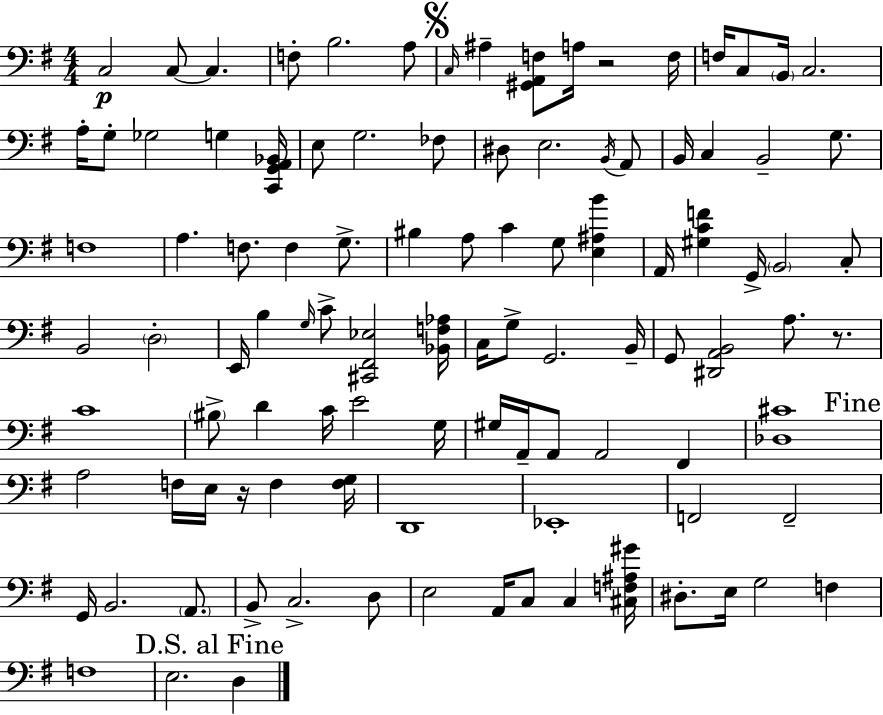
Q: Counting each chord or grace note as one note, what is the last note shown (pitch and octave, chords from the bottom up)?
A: D3